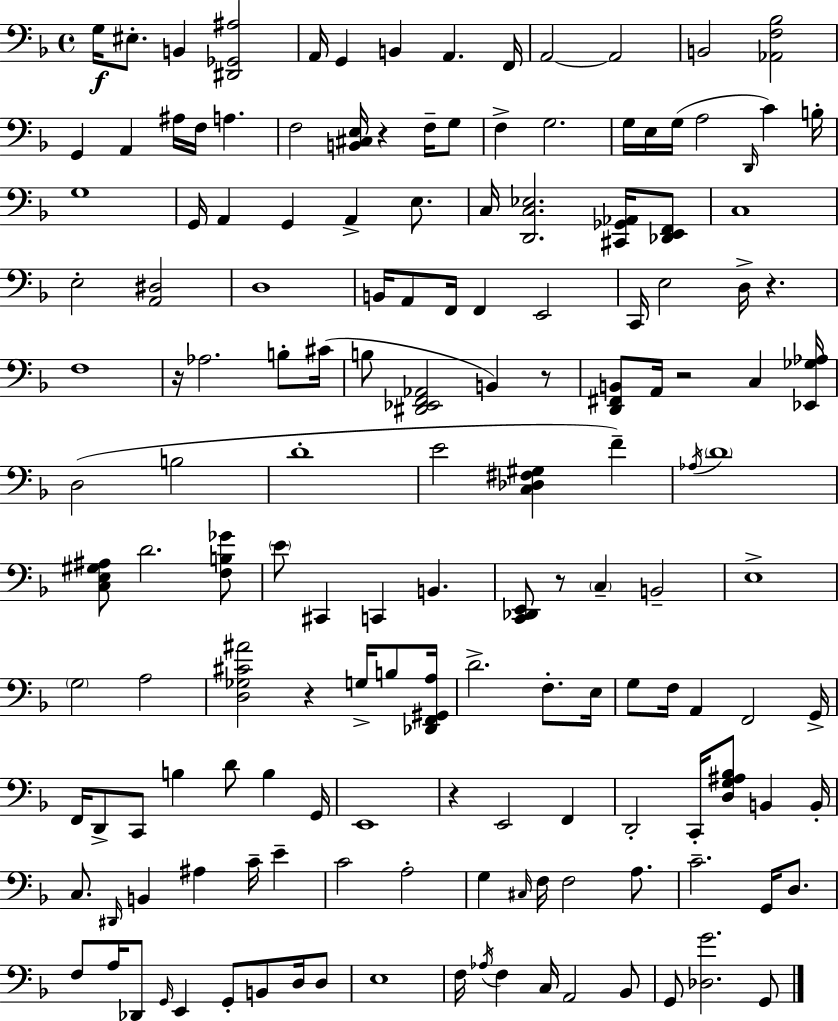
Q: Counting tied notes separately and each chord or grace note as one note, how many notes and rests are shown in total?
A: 155